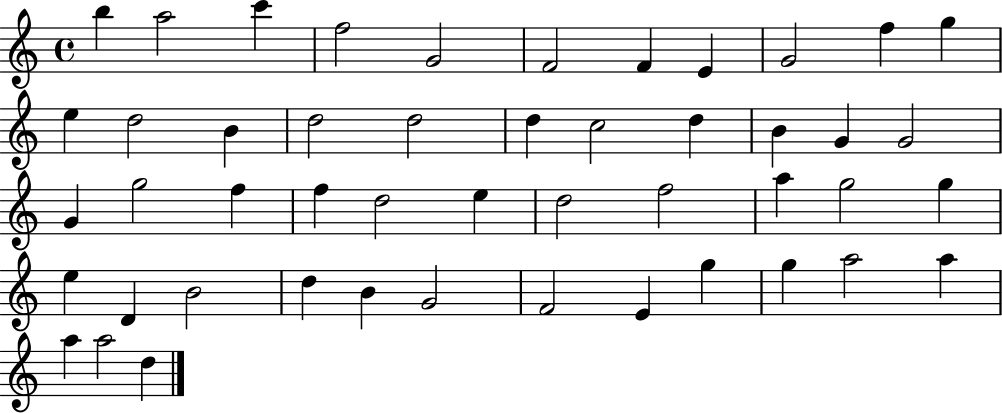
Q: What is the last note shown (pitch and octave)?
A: D5